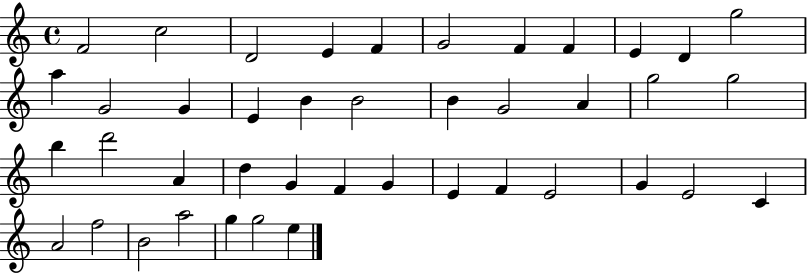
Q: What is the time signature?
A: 4/4